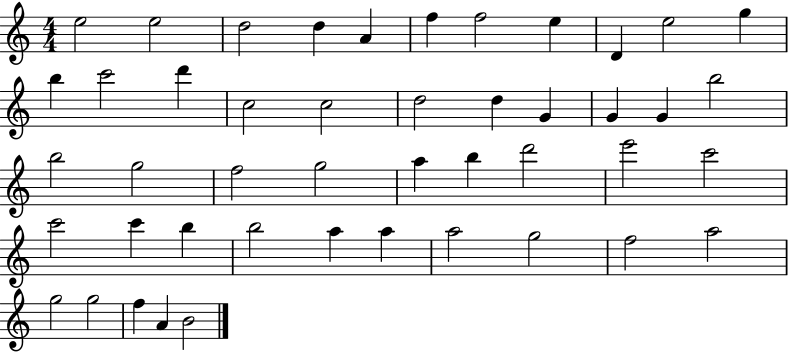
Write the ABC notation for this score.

X:1
T:
M:4/4
L:1/8
K:C
e4 e4 | d4 d2 A2 | f2 f4 e2 | D2 e4 g2 |
b2 c'4 d'2 | c4 c4 | d4 d2 G2 | G2 G2 b4 |
b4 g4 | f4 g4 | a2 b2 d'4 | e'4 c'4 |
c'4 c'2 b2 | b4 a2 a2 | a4 g4 | f4 a4 |
g4 g4 | f2 A2 B4 |]